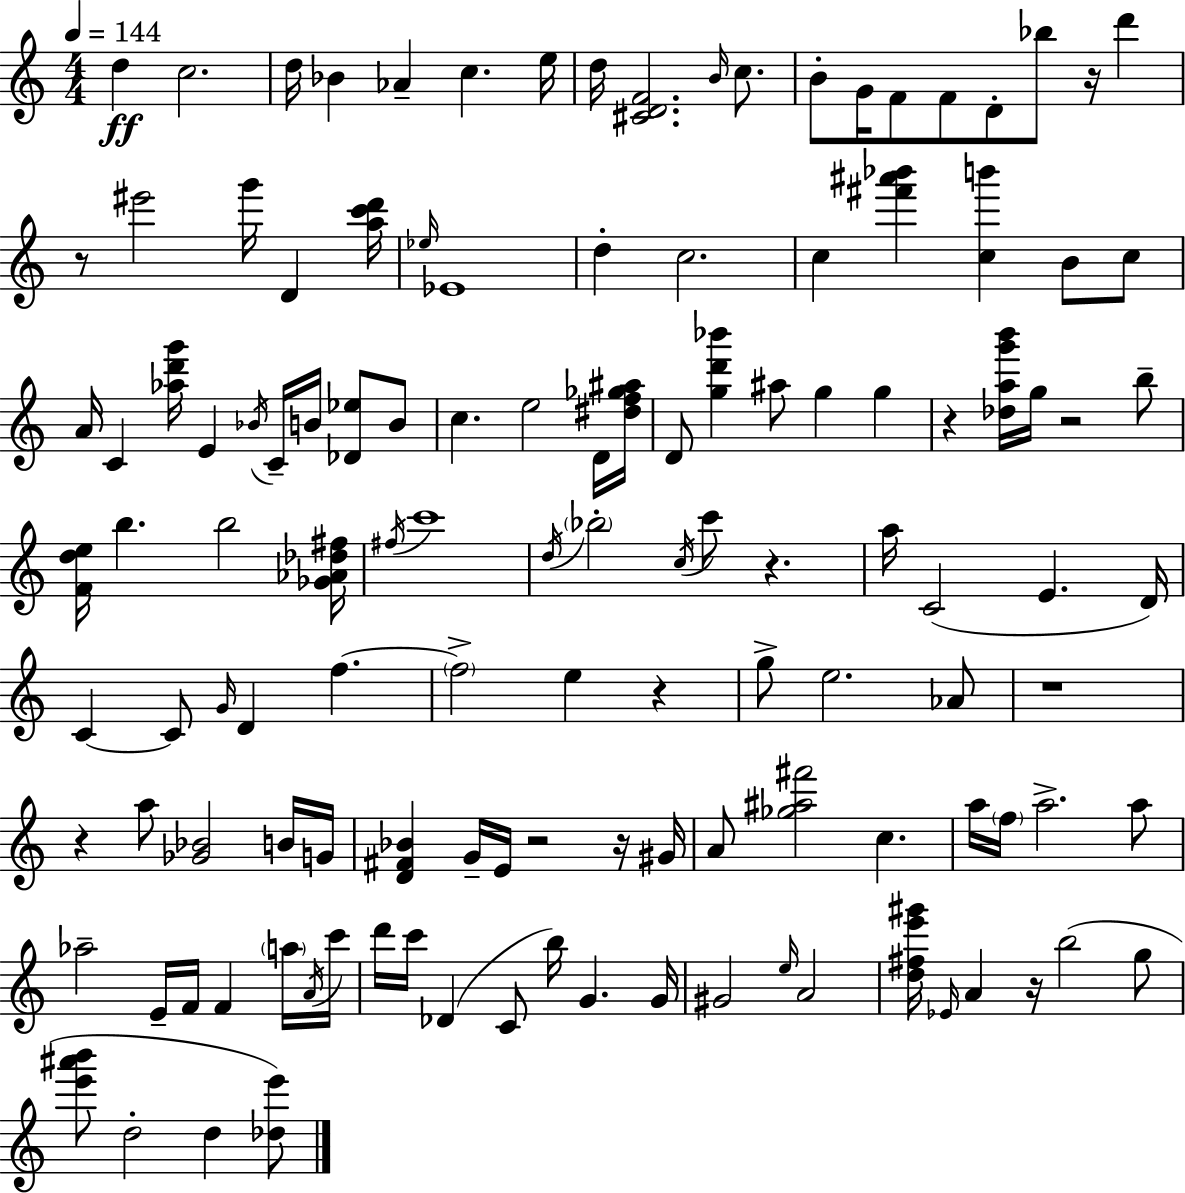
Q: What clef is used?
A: treble